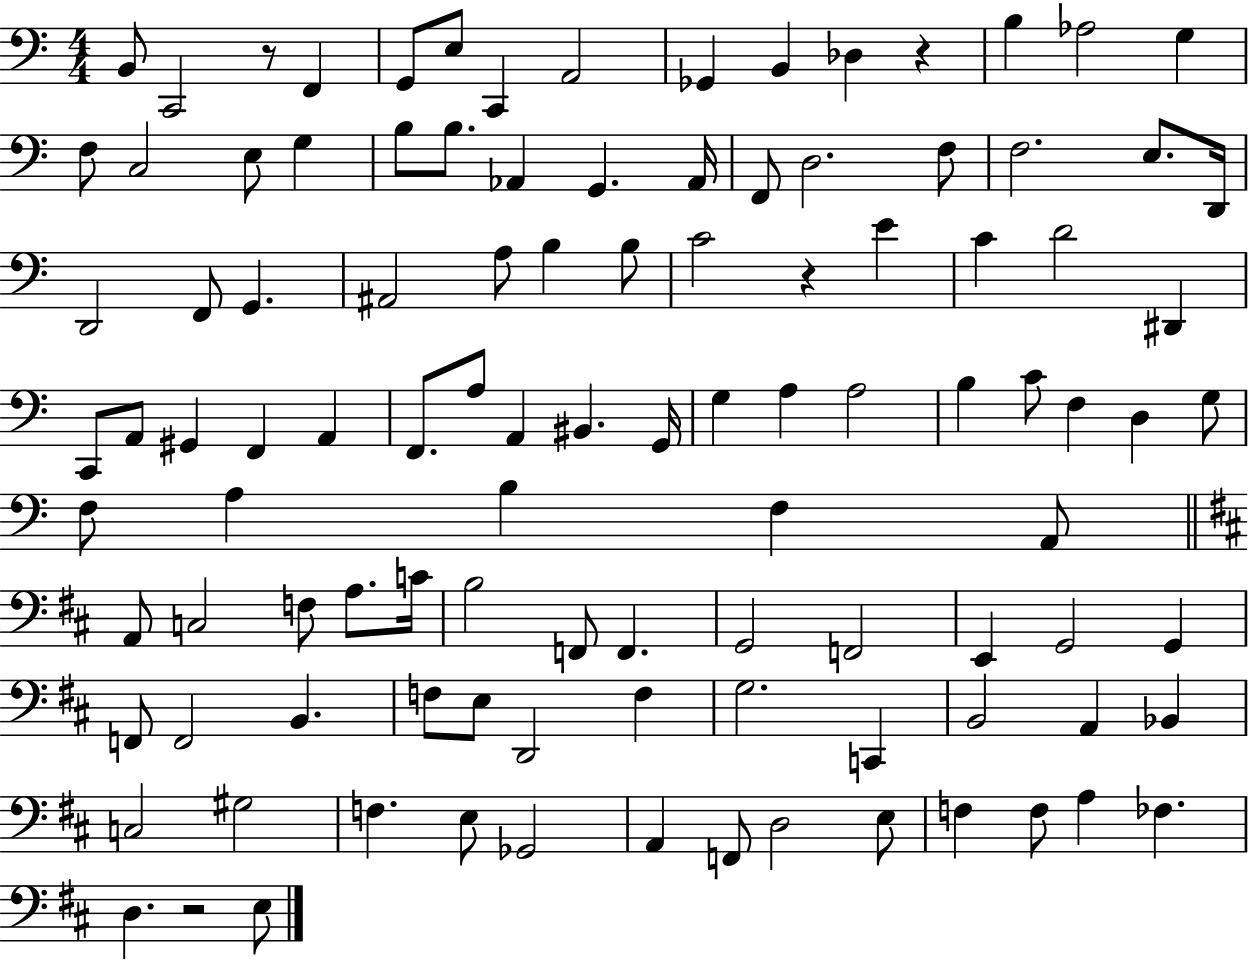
B2/e C2/h R/e F2/q G2/e E3/e C2/q A2/h Gb2/q B2/q Db3/q R/q B3/q Ab3/h G3/q F3/e C3/h E3/e G3/q B3/e B3/e. Ab2/q G2/q. Ab2/s F2/e D3/h. F3/e F3/h. E3/e. D2/s D2/h F2/e G2/q. A#2/h A3/e B3/q B3/e C4/h R/q E4/q C4/q D4/h D#2/q C2/e A2/e G#2/q F2/q A2/q F2/e. A3/e A2/q B#2/q. G2/s G3/q A3/q A3/h B3/q C4/e F3/q D3/q G3/e F3/e A3/q B3/q F3/q A2/e A2/e C3/h F3/e A3/e. C4/s B3/h F2/e F2/q. G2/h F2/h E2/q G2/h G2/q F2/e F2/h B2/q. F3/e E3/e D2/h F3/q G3/h. C2/q B2/h A2/q Bb2/q C3/h G#3/h F3/q. E3/e Gb2/h A2/q F2/e D3/h E3/e F3/q F3/e A3/q Fb3/q. D3/q. R/h E3/e